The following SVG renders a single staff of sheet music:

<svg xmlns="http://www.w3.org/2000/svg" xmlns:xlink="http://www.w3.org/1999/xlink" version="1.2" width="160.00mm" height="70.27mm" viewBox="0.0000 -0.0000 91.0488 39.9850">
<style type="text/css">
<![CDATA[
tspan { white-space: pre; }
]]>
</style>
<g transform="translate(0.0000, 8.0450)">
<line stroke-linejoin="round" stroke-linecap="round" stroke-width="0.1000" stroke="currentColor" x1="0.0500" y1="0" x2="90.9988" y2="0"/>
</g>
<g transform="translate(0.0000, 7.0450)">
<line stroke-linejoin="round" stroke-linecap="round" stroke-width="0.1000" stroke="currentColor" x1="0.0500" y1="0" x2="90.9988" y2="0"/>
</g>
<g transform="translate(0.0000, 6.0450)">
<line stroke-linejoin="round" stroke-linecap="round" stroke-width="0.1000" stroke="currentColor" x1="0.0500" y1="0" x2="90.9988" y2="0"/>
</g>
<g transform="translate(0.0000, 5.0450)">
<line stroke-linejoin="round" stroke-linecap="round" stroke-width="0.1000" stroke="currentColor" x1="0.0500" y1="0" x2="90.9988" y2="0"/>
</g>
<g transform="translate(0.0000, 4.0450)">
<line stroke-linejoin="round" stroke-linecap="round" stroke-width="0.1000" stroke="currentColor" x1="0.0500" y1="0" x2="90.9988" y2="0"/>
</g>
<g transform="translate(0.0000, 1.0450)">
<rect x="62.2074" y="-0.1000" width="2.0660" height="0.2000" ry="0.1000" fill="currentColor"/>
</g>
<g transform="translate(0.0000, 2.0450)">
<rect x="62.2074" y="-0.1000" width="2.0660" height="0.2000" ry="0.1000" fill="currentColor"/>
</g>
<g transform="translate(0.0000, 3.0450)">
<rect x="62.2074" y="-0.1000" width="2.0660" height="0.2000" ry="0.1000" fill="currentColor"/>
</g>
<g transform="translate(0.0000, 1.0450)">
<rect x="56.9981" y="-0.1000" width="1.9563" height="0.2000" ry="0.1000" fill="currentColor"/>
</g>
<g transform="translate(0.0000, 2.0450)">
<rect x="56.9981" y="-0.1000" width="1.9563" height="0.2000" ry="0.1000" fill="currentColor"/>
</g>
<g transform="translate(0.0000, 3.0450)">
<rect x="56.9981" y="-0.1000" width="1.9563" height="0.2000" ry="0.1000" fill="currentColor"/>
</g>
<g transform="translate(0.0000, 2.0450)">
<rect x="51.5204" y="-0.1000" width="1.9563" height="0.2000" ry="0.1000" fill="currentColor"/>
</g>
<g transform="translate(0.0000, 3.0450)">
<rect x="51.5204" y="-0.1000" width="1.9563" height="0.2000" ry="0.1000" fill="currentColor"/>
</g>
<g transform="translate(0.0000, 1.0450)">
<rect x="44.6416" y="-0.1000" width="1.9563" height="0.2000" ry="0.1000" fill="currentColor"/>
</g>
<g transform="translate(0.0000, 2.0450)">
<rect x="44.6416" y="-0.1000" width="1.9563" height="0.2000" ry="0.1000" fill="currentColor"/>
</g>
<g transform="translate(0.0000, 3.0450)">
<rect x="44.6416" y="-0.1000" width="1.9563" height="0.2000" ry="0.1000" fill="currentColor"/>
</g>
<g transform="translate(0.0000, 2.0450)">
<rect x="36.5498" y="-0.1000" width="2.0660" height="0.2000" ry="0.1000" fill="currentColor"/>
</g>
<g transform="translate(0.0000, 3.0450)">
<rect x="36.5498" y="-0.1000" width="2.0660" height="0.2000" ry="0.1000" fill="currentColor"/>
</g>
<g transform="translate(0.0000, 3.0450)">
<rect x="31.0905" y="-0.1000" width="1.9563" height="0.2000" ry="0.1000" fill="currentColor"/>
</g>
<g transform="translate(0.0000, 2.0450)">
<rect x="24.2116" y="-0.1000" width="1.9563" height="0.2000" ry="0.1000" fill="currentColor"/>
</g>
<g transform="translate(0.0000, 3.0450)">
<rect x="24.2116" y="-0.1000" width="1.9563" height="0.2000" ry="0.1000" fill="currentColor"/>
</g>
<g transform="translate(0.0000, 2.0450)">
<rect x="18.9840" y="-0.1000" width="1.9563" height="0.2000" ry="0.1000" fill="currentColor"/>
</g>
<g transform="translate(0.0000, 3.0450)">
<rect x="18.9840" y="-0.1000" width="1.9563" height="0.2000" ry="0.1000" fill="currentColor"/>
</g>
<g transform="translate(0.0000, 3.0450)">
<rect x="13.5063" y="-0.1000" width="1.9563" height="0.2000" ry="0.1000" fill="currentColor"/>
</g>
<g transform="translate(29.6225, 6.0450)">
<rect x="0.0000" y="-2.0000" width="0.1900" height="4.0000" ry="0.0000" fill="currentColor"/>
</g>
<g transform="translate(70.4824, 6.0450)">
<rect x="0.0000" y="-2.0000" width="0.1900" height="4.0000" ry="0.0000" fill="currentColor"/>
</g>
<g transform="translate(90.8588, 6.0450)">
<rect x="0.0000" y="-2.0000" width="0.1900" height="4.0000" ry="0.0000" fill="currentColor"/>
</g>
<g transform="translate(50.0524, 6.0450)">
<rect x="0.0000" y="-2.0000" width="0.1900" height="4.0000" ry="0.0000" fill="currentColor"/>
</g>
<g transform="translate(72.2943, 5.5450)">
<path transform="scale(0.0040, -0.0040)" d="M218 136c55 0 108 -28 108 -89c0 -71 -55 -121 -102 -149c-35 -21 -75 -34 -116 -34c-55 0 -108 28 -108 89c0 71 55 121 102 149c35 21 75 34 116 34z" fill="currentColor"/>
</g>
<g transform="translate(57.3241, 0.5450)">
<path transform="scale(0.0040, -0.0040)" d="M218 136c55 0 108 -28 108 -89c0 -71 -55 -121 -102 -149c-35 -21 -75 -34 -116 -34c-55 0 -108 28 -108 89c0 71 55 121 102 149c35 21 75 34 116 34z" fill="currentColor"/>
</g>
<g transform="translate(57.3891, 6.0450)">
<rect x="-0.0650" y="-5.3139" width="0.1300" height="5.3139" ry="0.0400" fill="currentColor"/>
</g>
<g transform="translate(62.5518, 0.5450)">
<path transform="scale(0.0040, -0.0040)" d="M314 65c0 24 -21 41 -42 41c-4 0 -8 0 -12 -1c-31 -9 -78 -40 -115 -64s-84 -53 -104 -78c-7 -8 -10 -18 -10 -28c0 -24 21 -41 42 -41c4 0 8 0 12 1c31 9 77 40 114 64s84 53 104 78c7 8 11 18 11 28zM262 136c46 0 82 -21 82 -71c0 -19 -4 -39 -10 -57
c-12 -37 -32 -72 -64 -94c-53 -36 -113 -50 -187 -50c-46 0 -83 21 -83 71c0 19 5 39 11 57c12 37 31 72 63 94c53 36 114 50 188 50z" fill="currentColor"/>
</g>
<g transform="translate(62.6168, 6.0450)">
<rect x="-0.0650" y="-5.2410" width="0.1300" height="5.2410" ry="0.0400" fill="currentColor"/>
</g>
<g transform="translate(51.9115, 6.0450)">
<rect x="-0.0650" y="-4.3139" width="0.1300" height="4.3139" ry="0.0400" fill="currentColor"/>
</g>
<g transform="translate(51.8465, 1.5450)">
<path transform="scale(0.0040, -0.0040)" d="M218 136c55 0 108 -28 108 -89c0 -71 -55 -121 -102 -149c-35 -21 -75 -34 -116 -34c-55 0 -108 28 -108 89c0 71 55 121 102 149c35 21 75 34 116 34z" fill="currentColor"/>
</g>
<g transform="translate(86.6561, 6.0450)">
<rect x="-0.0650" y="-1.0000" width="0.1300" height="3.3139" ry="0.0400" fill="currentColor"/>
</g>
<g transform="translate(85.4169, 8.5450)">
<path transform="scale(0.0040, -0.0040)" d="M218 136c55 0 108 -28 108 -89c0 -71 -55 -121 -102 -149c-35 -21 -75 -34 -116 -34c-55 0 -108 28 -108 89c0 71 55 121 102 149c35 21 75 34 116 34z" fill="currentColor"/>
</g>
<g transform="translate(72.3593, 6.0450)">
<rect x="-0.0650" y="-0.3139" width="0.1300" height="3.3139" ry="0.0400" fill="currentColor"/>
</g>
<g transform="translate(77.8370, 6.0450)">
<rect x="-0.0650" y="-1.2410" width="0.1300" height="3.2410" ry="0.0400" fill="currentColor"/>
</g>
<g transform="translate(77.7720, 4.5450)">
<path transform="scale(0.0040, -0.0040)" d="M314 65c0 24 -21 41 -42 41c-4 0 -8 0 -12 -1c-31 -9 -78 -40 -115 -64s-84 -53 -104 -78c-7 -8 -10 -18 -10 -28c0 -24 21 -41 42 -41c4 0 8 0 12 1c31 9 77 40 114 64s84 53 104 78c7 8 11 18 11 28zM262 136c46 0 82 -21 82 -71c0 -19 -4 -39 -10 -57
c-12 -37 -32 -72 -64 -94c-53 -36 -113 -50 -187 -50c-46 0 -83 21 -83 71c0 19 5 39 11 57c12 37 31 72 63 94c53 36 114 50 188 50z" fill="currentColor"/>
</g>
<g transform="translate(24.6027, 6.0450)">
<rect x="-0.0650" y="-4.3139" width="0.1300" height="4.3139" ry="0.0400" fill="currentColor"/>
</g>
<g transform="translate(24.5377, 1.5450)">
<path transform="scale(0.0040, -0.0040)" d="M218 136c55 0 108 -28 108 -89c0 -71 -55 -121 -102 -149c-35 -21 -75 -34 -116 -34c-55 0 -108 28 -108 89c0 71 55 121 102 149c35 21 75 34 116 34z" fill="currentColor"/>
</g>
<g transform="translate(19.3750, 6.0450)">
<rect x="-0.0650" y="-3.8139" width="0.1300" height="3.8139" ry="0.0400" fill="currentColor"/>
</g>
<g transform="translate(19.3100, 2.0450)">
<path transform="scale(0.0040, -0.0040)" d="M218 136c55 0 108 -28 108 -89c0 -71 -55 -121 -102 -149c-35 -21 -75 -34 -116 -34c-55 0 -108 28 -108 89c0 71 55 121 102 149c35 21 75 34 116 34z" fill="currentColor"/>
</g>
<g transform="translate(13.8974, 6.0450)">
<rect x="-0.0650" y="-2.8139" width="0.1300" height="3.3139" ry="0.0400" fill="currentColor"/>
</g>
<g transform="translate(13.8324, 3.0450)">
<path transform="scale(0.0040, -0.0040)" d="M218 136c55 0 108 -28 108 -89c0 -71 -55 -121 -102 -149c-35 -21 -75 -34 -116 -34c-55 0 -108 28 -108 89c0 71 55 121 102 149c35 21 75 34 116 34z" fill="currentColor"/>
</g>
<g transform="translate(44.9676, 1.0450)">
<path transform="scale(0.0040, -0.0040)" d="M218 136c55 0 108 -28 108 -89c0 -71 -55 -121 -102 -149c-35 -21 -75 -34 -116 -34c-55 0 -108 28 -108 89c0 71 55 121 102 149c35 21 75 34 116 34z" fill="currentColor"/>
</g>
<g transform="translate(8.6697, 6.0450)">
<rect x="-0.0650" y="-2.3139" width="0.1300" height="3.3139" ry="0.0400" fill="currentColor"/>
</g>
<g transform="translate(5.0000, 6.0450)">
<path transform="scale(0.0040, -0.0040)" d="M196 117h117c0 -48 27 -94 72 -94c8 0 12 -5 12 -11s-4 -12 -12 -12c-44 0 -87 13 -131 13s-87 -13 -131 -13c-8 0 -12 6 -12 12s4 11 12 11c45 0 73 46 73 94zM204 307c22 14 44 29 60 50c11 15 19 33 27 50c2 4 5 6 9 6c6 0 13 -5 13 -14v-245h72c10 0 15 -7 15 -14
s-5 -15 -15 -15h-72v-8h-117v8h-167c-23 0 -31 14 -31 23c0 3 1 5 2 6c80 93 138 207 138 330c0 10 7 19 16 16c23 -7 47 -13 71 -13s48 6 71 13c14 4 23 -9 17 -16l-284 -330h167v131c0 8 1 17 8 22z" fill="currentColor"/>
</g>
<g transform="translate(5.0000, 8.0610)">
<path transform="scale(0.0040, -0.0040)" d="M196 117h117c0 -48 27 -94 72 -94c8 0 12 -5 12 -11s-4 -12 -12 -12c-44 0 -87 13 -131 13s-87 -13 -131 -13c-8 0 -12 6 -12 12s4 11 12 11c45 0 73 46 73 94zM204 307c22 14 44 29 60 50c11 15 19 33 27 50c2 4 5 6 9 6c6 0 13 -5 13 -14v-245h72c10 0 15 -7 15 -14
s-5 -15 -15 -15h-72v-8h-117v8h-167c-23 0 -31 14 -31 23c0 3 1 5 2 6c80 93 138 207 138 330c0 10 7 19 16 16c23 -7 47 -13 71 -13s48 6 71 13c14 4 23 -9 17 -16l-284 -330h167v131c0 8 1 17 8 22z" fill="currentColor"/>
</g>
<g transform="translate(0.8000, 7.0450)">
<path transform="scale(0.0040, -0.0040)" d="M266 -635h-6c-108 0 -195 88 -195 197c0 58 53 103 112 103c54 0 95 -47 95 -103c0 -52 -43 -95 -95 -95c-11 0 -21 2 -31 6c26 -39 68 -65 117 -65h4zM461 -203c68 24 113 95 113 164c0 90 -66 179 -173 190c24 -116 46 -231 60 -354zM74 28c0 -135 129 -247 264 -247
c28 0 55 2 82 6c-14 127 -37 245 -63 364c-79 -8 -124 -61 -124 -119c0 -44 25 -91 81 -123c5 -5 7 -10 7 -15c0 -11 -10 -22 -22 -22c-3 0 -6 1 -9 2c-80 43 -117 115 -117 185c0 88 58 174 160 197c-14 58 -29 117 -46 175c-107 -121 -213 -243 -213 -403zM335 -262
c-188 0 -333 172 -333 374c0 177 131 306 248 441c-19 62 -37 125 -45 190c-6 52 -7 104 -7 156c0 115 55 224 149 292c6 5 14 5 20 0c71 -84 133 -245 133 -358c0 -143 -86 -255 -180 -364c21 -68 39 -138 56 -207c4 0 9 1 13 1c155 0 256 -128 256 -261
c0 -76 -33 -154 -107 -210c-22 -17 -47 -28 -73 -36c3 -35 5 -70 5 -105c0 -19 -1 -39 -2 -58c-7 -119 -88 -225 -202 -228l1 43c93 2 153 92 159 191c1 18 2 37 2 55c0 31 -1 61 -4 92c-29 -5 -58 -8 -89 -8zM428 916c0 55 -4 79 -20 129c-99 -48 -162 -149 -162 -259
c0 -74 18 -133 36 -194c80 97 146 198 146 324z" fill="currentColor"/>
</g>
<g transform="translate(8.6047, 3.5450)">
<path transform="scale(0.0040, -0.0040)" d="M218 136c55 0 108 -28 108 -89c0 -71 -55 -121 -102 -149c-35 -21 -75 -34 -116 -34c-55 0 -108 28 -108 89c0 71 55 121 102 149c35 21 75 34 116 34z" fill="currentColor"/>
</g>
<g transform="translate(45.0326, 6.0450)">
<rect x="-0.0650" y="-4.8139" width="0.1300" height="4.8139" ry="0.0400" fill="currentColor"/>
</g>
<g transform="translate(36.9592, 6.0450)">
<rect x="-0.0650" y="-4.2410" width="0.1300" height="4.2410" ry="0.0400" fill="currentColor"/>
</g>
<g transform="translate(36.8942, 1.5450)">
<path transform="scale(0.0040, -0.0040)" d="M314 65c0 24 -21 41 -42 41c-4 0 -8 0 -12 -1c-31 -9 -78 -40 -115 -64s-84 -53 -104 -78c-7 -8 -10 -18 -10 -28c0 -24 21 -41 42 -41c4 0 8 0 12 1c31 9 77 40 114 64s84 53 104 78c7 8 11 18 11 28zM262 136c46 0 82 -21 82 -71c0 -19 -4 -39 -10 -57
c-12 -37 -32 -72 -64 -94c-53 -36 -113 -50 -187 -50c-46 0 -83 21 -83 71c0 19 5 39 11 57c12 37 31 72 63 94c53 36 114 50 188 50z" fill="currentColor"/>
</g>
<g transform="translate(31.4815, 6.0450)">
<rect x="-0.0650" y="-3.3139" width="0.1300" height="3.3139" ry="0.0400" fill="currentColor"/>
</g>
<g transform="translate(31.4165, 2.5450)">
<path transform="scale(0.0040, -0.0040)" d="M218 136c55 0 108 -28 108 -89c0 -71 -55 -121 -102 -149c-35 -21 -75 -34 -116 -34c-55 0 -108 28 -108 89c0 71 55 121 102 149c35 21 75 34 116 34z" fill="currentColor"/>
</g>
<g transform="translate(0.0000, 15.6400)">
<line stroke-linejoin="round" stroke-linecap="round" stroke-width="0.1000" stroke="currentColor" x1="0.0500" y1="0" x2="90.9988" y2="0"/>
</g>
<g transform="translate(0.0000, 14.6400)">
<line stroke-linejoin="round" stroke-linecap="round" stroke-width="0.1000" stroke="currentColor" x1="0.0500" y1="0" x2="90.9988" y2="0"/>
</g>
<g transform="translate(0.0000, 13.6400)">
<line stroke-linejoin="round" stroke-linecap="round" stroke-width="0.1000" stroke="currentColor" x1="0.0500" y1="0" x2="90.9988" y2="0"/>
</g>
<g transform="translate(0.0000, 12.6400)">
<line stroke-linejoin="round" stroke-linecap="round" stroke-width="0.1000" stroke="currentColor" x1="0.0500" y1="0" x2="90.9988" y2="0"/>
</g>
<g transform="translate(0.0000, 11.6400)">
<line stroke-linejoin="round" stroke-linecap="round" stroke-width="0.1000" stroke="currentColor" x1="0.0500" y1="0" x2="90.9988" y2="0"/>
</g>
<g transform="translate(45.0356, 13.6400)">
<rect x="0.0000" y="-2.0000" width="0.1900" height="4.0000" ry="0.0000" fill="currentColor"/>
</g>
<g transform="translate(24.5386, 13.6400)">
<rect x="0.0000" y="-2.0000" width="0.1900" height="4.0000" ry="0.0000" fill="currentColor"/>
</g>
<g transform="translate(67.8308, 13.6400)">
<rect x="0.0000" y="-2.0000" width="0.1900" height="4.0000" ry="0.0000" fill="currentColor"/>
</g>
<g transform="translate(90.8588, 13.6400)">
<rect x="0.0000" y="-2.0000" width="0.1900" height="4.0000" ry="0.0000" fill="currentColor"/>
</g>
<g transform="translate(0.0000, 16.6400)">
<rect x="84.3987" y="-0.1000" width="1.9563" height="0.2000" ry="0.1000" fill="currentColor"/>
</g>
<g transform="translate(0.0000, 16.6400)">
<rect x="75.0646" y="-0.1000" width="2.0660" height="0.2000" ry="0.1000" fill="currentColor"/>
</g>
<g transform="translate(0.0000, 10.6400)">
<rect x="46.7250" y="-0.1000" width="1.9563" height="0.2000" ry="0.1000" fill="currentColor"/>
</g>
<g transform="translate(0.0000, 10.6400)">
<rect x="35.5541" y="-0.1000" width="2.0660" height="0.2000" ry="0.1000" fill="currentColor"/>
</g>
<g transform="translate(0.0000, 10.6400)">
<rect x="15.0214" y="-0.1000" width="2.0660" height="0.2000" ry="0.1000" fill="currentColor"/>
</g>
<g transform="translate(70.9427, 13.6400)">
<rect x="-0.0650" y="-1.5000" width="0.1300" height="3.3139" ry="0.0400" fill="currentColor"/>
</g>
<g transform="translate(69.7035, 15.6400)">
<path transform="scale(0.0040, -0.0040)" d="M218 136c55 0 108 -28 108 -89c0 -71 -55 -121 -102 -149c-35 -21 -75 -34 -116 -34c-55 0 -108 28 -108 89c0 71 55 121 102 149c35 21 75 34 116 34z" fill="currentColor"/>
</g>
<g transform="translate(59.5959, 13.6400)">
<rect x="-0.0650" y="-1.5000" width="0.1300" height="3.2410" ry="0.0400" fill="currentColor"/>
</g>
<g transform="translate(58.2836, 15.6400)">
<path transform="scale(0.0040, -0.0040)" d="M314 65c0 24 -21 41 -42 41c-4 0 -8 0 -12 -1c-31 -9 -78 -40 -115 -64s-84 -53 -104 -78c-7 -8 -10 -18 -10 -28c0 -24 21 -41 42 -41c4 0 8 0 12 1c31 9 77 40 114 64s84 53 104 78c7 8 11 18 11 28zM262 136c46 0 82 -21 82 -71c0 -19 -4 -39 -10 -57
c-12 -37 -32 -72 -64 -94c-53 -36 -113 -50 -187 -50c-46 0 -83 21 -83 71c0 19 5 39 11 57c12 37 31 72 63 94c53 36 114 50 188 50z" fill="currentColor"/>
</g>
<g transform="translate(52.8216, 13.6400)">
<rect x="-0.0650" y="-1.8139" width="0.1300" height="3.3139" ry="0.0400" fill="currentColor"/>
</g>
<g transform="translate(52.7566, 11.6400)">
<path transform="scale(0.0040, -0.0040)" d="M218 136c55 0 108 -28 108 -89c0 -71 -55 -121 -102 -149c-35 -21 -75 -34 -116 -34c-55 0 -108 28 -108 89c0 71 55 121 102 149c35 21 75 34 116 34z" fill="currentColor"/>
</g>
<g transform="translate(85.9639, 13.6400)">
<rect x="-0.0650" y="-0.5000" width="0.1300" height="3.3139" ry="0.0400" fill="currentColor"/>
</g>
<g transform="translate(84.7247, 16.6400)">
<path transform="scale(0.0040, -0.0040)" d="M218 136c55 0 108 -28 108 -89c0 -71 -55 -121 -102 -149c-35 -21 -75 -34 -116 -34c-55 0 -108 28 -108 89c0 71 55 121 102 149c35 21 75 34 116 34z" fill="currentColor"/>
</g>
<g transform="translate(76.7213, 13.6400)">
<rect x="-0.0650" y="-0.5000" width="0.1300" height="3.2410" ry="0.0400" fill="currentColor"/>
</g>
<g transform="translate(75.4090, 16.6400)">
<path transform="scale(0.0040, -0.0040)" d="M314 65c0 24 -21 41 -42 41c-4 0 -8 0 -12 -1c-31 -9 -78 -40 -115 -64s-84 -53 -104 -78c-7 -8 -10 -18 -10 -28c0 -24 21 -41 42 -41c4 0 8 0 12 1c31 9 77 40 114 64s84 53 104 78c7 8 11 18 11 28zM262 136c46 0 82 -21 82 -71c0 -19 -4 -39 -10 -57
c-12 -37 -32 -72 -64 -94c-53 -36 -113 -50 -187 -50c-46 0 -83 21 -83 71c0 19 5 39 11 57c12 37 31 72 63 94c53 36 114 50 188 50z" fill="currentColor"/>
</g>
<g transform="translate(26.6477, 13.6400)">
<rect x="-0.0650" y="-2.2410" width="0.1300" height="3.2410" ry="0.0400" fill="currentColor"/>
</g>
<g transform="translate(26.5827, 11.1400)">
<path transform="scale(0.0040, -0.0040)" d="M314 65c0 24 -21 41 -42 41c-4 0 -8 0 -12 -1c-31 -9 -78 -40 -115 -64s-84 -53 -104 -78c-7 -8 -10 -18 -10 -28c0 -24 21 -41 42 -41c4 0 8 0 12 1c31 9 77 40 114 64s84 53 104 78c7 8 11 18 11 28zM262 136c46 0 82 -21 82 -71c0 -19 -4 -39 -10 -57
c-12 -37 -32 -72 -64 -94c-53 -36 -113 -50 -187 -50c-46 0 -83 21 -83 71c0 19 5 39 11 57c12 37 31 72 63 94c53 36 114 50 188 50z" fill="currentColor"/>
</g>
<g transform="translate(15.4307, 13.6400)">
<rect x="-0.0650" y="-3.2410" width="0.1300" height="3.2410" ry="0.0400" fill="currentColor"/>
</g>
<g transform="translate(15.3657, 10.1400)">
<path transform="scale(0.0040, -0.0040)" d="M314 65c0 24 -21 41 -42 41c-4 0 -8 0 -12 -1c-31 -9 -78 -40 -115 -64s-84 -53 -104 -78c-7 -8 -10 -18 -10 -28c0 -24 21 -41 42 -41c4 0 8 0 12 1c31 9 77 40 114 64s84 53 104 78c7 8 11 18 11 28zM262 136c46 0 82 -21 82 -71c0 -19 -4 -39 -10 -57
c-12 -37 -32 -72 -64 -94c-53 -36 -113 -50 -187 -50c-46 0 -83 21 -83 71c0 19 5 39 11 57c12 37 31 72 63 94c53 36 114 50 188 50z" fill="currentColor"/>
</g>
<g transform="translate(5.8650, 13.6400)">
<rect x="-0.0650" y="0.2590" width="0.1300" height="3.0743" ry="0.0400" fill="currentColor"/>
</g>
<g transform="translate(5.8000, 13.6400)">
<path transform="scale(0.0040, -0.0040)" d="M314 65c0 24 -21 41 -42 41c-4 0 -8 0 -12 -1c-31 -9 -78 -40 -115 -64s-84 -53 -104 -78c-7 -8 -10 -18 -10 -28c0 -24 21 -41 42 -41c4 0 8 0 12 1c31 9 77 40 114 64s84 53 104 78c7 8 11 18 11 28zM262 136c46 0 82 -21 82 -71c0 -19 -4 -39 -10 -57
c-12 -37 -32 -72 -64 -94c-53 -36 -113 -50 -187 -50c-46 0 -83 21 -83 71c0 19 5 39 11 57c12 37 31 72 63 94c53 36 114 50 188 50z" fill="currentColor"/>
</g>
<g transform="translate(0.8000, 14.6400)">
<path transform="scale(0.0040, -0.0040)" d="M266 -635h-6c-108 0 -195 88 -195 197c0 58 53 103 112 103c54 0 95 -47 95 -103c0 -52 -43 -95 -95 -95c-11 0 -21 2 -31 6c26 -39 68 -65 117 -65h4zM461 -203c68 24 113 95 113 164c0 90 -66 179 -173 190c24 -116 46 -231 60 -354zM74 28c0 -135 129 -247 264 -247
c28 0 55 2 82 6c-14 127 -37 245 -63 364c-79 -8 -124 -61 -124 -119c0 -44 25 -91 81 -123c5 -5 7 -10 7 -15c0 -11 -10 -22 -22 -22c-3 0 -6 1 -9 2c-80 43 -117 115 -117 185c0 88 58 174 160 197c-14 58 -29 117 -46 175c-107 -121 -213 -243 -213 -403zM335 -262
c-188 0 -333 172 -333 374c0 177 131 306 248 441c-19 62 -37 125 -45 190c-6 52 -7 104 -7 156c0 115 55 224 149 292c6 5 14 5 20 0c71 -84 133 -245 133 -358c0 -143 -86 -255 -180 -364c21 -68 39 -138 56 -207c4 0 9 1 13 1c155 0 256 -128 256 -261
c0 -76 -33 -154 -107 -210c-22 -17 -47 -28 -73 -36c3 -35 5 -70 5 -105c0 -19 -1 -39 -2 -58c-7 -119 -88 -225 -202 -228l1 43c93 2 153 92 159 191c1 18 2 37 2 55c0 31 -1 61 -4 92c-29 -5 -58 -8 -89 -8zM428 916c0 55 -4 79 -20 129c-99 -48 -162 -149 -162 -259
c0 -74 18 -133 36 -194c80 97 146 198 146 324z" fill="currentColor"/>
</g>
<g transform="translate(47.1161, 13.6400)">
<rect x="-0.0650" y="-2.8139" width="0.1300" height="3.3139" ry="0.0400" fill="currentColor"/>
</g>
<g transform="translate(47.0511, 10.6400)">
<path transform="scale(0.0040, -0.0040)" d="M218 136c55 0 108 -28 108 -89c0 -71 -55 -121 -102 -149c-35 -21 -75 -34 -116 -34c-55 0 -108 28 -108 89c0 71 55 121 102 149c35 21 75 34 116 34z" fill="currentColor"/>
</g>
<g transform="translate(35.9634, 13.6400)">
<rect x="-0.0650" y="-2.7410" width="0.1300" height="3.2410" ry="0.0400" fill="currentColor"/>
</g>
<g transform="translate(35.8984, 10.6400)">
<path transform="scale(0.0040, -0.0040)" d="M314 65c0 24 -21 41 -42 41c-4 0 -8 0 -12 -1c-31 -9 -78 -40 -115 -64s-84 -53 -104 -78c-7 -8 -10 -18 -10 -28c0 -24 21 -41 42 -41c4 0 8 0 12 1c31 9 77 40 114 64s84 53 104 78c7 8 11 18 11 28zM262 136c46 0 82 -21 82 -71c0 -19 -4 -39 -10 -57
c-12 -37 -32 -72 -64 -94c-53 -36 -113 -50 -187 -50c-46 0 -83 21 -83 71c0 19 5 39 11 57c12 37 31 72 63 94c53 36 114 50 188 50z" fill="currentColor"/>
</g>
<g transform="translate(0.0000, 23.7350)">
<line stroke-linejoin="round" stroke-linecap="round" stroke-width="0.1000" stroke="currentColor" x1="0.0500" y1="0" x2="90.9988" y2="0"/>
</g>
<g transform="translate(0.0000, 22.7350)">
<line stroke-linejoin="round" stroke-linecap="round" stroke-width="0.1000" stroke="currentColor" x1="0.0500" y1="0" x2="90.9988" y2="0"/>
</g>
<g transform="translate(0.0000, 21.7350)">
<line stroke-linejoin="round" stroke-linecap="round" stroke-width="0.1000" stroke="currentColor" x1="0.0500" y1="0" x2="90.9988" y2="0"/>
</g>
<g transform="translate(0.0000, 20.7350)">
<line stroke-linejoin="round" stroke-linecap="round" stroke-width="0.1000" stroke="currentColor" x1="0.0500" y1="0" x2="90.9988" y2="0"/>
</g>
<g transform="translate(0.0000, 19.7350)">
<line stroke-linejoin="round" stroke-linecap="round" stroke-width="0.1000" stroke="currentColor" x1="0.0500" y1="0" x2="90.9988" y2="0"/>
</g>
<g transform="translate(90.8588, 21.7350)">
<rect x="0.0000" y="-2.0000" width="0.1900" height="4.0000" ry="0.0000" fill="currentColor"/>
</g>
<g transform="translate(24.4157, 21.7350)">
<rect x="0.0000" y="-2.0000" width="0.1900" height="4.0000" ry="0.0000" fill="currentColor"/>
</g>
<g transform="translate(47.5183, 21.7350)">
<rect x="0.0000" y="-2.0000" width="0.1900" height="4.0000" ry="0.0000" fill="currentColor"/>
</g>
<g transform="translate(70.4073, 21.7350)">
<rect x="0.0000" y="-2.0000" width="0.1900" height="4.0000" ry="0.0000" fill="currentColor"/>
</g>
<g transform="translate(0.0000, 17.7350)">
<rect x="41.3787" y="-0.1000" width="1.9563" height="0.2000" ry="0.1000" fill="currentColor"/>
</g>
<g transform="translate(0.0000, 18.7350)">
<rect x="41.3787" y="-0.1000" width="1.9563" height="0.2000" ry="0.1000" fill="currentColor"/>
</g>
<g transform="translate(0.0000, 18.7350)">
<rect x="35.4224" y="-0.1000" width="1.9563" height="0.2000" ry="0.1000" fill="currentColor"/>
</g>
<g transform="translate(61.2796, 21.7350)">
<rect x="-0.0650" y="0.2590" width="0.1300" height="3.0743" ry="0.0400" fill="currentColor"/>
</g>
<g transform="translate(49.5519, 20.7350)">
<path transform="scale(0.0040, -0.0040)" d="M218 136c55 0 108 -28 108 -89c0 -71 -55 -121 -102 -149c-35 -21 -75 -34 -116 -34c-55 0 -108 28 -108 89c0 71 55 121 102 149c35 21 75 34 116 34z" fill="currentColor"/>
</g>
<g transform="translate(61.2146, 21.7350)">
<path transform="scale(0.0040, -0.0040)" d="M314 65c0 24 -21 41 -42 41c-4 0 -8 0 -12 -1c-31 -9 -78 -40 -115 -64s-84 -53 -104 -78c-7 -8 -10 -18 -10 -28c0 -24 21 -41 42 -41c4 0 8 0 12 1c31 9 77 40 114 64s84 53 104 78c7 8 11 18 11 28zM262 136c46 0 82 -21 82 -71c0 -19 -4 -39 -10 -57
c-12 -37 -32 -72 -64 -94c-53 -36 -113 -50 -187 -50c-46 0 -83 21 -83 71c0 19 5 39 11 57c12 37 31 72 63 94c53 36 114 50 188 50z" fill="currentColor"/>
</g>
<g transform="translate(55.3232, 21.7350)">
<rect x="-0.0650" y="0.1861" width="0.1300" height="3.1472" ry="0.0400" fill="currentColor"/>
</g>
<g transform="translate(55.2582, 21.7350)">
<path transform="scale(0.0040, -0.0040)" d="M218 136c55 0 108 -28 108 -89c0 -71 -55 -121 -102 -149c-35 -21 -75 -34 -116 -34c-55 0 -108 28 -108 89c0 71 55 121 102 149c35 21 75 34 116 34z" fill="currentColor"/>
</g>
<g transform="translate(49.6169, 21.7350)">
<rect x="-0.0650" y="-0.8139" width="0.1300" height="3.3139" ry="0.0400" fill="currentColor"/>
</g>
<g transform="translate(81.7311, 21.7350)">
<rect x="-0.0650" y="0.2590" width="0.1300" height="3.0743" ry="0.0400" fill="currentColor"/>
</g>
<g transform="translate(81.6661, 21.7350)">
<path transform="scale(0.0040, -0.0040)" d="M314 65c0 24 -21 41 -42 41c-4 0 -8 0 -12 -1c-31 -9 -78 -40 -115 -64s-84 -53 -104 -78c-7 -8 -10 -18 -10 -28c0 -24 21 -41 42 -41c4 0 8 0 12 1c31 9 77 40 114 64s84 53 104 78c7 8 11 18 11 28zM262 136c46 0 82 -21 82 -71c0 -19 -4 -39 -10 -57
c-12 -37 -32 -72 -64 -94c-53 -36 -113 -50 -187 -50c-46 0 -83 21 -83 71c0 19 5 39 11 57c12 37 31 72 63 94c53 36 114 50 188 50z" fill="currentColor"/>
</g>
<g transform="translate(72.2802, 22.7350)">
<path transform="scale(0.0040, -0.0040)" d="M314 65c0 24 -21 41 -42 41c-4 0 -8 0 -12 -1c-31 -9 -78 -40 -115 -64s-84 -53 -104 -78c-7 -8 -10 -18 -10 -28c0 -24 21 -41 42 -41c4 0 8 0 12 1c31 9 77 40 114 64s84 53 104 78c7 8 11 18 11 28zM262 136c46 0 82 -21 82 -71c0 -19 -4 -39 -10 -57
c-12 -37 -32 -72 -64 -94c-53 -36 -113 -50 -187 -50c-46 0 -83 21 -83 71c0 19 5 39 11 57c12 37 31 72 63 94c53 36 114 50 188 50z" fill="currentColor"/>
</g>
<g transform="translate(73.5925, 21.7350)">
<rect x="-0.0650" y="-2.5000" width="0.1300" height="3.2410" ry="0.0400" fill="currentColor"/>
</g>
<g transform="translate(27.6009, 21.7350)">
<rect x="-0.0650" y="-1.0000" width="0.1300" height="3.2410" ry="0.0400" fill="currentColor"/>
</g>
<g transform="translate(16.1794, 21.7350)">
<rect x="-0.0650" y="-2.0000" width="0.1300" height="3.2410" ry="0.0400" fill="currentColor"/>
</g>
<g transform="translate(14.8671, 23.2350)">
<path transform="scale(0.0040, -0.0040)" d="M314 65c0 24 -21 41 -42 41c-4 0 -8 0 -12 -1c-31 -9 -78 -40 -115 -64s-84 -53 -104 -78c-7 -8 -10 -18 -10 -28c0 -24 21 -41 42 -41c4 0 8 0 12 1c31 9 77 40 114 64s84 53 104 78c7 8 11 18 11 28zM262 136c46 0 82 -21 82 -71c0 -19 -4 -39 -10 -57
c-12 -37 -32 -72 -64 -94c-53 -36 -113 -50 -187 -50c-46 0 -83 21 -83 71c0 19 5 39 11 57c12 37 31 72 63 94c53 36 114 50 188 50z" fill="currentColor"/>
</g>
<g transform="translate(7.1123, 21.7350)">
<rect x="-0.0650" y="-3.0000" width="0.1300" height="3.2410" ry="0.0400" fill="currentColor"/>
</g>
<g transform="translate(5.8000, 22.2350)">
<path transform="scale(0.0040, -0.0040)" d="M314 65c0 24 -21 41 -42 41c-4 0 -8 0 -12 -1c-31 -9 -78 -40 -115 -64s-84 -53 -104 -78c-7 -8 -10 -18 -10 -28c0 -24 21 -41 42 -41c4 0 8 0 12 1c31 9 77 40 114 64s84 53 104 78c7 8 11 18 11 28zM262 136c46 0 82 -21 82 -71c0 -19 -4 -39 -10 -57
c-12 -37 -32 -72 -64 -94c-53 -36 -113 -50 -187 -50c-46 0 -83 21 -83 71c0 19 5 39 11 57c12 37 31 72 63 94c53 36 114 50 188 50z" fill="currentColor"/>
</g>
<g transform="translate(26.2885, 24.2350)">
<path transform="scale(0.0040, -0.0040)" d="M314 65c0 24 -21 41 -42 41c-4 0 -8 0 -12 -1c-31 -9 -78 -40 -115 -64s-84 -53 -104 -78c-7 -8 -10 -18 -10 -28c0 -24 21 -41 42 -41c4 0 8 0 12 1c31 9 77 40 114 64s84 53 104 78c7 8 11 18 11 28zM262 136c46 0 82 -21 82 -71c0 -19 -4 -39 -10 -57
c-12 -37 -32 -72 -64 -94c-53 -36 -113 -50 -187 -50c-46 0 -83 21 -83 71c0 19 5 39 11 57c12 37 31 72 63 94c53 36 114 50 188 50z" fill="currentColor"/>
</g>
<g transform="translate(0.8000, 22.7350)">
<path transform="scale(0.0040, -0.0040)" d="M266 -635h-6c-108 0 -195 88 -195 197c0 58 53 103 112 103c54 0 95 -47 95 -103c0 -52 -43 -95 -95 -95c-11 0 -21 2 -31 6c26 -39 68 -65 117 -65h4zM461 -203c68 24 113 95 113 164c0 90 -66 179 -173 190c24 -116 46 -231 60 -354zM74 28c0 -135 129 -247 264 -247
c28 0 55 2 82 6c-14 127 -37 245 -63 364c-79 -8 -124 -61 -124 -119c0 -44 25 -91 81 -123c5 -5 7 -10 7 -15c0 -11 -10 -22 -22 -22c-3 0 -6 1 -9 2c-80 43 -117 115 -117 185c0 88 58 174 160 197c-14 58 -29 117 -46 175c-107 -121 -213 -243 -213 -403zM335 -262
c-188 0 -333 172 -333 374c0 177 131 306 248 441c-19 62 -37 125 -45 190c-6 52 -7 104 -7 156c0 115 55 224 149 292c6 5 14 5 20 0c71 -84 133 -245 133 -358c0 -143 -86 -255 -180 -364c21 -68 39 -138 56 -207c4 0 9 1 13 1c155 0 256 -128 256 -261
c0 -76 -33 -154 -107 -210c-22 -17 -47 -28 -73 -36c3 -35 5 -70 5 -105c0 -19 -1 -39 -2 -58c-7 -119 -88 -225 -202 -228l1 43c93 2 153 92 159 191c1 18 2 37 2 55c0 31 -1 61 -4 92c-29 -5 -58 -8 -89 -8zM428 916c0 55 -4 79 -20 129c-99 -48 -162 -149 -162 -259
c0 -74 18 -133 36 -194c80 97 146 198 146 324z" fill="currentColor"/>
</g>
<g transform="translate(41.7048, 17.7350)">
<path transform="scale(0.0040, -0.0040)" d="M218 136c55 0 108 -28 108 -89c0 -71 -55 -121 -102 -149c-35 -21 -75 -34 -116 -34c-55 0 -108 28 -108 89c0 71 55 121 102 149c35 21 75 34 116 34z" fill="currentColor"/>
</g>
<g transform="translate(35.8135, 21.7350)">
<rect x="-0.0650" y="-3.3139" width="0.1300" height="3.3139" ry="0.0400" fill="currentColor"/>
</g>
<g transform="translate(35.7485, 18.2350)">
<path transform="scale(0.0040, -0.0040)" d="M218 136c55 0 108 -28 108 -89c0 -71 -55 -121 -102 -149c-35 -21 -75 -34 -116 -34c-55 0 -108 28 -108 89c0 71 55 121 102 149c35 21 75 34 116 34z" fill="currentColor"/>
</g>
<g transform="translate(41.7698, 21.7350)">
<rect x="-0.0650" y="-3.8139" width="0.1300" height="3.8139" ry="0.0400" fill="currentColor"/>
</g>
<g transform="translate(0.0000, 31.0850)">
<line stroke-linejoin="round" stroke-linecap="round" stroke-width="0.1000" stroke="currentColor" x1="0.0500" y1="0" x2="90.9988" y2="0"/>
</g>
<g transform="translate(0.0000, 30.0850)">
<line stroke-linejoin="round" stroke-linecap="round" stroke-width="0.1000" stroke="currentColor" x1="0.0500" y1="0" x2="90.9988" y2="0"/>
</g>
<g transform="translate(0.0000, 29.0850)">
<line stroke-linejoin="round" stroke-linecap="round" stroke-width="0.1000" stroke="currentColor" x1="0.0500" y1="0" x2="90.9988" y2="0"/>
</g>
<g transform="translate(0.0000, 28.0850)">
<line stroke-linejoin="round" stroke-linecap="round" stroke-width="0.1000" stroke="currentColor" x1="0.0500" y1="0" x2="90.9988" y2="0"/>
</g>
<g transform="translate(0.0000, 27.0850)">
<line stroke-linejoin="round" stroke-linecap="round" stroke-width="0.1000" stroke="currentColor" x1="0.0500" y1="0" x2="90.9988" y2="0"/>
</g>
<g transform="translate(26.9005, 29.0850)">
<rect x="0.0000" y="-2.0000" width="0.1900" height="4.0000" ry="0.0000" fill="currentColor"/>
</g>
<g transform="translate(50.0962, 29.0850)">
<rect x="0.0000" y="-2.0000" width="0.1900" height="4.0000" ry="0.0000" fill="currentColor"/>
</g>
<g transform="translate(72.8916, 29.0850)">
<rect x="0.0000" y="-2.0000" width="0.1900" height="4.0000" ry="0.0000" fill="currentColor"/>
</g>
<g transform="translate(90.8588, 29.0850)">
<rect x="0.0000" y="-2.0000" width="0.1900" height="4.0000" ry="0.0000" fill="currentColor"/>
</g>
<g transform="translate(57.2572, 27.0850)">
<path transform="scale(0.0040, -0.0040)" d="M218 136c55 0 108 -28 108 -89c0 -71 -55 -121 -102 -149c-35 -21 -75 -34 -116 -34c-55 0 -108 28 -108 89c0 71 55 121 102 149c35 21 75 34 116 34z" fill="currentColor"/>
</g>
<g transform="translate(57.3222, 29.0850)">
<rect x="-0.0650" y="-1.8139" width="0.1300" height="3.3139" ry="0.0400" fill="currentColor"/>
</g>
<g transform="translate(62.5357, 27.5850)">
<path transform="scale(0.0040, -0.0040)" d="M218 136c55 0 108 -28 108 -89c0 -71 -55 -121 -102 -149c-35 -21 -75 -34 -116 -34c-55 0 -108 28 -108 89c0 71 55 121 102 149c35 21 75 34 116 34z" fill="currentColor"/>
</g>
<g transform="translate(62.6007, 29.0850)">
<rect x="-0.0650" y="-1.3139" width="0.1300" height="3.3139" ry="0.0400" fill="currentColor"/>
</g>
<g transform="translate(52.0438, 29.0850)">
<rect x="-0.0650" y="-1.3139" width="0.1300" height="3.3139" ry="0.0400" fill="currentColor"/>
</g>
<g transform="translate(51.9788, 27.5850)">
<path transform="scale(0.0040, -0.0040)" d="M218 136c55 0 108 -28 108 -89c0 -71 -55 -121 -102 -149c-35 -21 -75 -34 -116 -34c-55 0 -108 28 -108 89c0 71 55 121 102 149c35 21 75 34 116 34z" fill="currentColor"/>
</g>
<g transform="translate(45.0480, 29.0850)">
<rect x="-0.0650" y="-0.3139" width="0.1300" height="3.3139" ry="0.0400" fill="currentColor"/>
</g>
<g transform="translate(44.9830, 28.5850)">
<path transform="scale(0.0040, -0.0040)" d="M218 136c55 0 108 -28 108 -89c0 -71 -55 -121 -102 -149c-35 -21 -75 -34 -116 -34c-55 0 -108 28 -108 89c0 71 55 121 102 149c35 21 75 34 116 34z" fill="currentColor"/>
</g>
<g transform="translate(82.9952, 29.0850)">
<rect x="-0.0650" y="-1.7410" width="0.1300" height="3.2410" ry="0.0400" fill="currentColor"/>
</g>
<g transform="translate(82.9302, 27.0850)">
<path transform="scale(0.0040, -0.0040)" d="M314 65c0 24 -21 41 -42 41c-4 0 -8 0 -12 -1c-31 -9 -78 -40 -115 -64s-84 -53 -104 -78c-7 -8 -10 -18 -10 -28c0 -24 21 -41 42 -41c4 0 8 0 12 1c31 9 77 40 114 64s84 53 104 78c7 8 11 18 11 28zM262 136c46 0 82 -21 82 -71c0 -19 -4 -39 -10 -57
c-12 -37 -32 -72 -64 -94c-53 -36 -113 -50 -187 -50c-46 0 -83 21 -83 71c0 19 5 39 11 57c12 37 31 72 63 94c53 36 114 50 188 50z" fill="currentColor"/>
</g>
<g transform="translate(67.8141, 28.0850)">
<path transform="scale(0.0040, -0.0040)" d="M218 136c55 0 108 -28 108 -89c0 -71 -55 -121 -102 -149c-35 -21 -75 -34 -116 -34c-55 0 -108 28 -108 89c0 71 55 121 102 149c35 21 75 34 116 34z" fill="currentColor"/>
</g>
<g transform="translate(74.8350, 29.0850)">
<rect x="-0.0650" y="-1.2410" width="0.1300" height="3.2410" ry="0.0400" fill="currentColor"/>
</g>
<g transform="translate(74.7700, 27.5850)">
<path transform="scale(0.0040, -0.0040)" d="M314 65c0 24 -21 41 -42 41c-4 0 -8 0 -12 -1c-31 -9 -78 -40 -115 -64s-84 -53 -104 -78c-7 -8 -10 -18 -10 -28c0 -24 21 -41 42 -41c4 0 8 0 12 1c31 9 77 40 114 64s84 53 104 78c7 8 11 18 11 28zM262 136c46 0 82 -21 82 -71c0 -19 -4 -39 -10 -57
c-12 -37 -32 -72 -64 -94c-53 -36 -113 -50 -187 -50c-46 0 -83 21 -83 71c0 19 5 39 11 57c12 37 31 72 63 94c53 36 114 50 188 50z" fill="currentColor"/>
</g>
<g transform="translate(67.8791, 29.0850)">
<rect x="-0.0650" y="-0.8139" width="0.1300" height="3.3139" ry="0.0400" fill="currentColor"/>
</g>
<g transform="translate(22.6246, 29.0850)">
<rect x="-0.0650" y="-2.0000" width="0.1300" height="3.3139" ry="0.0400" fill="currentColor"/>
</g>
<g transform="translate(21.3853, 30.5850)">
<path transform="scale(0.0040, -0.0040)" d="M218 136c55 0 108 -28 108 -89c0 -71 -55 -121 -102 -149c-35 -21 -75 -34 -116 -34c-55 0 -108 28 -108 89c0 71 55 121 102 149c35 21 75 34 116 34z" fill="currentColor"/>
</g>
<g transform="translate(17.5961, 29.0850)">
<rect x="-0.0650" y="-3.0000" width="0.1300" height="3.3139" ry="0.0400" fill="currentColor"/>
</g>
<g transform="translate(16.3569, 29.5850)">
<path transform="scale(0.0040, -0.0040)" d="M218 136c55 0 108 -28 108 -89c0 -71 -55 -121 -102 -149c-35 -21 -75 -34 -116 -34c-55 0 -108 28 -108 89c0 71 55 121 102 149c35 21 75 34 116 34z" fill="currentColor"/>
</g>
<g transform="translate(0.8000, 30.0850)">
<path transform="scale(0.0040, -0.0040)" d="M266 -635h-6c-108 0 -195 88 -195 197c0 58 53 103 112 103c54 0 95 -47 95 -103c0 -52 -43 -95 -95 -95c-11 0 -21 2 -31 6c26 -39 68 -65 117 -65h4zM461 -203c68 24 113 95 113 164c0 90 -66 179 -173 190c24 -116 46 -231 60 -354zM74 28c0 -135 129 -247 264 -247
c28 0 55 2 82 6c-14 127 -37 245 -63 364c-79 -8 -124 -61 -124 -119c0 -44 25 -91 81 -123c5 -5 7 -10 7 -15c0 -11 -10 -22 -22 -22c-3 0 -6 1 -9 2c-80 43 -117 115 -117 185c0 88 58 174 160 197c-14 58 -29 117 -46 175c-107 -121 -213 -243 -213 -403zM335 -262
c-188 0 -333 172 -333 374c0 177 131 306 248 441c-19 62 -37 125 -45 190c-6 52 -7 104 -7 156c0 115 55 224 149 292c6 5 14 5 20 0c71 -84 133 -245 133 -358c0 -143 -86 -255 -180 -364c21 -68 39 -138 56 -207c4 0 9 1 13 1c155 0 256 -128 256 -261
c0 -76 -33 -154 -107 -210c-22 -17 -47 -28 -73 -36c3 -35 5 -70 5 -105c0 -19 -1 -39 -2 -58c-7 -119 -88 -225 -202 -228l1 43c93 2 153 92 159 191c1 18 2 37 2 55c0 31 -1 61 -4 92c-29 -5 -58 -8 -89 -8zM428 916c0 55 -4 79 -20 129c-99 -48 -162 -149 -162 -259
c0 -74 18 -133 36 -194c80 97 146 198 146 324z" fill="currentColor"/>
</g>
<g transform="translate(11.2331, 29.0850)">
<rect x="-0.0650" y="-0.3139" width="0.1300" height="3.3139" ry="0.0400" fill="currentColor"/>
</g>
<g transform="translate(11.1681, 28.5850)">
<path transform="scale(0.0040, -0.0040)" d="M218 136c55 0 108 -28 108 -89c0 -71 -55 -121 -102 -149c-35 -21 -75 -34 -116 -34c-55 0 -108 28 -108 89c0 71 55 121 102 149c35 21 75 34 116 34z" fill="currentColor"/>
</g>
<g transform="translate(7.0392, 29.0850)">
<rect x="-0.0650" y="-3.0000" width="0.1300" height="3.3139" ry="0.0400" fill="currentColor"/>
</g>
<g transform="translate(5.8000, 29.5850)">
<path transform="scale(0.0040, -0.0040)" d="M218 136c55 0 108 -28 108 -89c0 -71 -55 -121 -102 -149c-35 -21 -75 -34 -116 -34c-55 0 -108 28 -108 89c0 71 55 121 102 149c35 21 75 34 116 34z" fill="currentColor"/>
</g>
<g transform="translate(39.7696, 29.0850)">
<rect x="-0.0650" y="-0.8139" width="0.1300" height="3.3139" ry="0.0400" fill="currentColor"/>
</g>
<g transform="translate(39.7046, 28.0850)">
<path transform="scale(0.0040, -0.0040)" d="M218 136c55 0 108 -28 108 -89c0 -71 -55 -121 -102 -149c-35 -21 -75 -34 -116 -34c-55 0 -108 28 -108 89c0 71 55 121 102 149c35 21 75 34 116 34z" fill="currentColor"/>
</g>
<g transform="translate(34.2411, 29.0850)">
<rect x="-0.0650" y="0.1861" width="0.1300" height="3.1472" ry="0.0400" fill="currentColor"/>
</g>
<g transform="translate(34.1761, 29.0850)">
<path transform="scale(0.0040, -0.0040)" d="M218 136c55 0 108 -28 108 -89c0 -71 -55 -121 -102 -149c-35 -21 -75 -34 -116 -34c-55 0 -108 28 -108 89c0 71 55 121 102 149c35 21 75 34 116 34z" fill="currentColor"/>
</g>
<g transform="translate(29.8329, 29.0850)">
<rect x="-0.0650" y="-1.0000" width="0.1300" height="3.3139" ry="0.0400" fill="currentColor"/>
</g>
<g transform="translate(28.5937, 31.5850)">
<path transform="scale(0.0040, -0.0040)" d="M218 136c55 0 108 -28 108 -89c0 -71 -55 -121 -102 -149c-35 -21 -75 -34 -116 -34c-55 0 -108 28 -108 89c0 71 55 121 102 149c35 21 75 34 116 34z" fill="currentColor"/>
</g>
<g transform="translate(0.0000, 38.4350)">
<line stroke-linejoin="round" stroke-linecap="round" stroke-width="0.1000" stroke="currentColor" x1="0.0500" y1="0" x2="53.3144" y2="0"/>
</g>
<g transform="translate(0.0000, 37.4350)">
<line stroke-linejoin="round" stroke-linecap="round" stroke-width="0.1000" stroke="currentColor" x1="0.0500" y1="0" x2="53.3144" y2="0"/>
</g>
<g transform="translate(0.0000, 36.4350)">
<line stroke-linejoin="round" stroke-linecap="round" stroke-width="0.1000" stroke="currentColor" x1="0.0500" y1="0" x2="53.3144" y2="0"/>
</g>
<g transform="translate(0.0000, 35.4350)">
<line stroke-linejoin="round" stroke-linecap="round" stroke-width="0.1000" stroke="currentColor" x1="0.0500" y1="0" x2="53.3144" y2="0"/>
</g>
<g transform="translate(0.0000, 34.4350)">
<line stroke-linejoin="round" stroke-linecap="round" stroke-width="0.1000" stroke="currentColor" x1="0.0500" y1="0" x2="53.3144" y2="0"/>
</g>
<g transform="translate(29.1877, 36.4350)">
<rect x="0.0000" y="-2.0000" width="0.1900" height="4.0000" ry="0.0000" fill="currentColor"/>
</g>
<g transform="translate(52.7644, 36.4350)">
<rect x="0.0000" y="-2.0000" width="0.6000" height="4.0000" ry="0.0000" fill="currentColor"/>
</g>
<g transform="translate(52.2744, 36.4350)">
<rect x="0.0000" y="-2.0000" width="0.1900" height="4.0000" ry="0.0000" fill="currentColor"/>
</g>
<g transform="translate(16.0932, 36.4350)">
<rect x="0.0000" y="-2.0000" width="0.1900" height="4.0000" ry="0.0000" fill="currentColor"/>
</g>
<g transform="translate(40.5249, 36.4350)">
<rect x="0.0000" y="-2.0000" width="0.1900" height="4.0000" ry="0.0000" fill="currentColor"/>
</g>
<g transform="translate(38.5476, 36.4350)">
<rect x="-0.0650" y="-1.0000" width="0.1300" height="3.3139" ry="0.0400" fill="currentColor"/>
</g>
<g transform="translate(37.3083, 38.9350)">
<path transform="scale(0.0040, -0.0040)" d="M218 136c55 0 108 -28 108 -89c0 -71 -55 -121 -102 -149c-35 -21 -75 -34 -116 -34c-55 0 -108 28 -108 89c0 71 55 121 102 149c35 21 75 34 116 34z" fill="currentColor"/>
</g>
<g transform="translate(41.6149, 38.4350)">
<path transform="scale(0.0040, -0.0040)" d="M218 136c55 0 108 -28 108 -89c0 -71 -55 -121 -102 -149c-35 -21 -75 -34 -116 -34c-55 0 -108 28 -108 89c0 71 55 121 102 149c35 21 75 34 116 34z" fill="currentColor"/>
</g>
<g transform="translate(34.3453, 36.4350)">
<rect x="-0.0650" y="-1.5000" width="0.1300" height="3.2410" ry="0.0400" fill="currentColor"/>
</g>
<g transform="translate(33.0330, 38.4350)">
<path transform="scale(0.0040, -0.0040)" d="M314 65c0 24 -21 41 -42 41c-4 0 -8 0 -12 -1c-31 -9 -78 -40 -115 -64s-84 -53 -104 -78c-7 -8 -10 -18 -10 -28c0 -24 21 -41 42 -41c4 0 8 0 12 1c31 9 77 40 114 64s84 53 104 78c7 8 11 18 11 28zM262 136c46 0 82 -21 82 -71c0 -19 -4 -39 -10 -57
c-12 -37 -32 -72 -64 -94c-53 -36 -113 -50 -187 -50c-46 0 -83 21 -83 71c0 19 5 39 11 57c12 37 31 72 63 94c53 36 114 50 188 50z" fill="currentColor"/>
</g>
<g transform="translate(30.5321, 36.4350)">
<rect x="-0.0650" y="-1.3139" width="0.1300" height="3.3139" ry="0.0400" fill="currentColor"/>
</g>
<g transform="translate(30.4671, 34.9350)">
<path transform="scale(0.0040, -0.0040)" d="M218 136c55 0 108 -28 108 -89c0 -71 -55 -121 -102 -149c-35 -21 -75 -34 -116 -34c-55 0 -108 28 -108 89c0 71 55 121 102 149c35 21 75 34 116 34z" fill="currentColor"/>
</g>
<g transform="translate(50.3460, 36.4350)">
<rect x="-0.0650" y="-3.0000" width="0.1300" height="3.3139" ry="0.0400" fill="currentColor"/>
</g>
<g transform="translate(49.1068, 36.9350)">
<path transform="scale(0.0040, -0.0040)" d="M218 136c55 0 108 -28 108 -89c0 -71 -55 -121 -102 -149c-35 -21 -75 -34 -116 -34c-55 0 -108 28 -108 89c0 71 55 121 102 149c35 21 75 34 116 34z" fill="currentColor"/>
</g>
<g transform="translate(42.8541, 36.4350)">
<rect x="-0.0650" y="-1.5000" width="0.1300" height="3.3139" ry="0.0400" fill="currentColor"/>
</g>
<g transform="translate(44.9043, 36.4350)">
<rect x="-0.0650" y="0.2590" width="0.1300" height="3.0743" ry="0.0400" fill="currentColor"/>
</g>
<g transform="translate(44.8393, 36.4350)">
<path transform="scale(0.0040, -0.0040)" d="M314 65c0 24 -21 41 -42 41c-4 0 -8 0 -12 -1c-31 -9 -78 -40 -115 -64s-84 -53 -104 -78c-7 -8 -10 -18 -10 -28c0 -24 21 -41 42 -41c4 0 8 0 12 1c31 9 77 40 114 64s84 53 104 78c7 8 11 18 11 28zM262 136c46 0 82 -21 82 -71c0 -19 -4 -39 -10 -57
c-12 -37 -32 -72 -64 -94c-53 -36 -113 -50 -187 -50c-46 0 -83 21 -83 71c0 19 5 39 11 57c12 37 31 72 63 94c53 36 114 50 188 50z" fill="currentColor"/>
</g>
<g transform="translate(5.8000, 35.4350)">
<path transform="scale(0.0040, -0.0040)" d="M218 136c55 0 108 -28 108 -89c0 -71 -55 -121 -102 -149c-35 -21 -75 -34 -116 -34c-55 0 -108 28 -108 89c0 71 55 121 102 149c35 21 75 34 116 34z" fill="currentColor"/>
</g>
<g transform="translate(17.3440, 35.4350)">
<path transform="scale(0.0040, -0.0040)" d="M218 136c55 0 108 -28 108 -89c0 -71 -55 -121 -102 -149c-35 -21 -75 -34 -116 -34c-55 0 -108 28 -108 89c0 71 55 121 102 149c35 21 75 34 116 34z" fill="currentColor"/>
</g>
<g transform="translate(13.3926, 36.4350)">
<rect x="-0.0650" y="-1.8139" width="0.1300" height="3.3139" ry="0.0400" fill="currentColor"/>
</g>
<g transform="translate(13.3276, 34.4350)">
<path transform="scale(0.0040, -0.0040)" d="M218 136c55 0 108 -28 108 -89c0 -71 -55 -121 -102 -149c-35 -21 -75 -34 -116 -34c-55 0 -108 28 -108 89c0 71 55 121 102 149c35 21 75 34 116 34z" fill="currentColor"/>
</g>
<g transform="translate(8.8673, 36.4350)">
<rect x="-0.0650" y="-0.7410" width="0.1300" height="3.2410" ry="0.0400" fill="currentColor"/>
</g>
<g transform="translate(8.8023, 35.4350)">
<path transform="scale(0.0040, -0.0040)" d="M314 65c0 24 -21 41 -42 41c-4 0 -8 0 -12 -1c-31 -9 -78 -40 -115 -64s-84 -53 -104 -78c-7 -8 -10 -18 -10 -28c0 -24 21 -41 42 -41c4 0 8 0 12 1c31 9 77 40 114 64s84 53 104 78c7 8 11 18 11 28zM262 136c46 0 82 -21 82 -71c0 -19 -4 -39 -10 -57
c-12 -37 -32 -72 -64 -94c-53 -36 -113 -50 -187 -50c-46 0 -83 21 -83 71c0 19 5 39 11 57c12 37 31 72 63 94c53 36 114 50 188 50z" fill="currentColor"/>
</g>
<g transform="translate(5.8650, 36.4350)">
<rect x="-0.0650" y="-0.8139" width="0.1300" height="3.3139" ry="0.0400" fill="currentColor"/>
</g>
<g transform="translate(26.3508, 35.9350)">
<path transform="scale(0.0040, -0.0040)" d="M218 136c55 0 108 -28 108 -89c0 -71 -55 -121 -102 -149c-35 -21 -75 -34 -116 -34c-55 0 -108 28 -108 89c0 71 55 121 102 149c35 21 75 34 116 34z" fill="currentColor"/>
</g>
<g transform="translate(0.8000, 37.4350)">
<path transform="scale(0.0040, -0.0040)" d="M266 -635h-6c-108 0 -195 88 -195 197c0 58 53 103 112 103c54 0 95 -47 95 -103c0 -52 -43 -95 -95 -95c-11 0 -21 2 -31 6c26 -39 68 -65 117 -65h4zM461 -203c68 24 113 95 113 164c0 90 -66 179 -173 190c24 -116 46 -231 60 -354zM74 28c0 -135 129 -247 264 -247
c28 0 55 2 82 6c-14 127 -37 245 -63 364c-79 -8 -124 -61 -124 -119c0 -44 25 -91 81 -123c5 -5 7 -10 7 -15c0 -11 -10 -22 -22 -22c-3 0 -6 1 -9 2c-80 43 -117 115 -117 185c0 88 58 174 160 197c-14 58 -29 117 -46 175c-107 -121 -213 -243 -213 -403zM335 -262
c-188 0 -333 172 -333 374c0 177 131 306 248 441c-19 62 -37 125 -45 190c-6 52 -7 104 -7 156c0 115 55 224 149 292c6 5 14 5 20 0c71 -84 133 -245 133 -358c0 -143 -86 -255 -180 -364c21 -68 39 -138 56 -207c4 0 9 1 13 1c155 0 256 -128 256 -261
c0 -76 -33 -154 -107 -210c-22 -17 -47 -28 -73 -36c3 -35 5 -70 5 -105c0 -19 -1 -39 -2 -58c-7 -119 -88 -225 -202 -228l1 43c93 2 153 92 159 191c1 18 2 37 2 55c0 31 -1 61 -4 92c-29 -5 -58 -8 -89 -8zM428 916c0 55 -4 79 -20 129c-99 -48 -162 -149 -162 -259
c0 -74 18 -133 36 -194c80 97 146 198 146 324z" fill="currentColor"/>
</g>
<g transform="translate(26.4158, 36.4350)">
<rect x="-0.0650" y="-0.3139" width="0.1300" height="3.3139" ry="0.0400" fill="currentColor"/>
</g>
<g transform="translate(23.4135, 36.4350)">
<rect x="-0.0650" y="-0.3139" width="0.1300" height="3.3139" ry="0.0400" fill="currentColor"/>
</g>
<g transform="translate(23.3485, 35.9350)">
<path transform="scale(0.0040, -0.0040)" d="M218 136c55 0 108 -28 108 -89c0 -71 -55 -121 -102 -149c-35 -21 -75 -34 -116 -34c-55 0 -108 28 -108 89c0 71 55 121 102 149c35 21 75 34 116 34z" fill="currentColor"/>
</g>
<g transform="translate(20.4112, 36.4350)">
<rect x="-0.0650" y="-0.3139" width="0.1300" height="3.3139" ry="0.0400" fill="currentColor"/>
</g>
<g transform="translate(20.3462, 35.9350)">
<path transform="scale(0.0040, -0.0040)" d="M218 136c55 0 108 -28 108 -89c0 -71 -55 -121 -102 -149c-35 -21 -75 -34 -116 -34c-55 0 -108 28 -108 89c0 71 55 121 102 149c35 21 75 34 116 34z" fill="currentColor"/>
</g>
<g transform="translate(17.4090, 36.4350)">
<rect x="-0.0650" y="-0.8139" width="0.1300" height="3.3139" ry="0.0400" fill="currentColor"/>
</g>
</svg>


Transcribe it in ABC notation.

X:1
T:
M:4/4
L:1/8
K:C
g2 a2 c'2 d'2 | b2 d'4 e'2 | d'2 f'2 f'4 | c2 e4 D2 |
B4 b4 | g4 a4 | a2 f2 E4 | E2 C4 C2 |
A4 F4 | D4 b2 c'2 | d2 B2 B4 | G4 B4 |
A2 c2 A2 F2 | D2 B2 d2 c2 | e2 f2 e2 d2 | e4 f4 |
d2 d4 f2 | d2 c2 c2 c2 | e2 E4 D2 | E2 B4 A2 |]